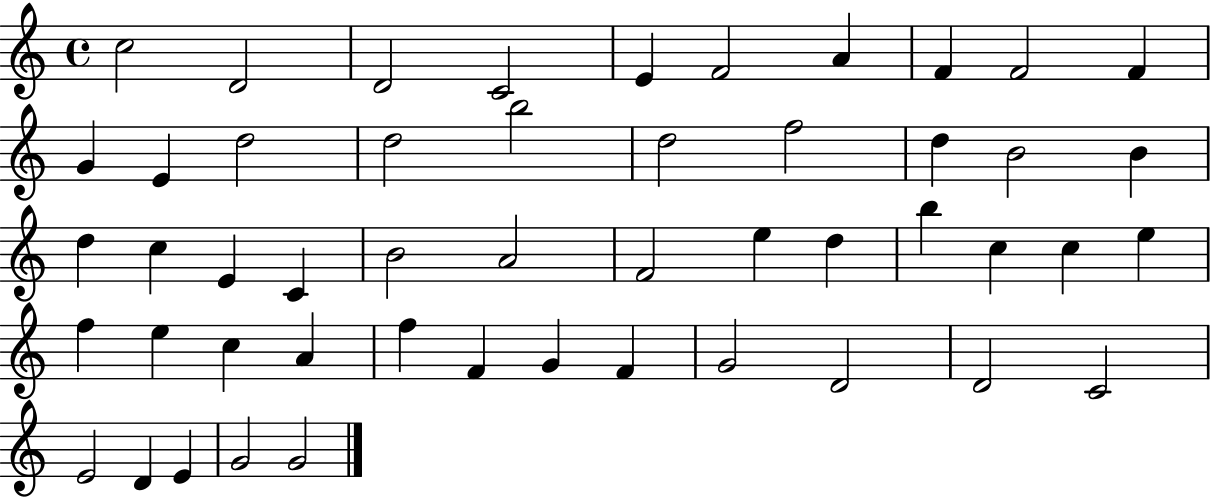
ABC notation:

X:1
T:
M:C
L:1/8
K:C
c4 D4 | D4 C4 | E2 F4 A2 | F2 F4 F2 |
G2 E2 d4 | d4 b4 | d4 f4 | d2 B4 B2 |
d2 c2 E2 C2 | B4 A4 | F4 e2 d2 | b2 c2 c2 e2 |
f2 e2 c2 A2 | f2 F2 G2 F2 | G4 D4 | D4 C4 |
E4 D2 E2 | G4 G4 |]